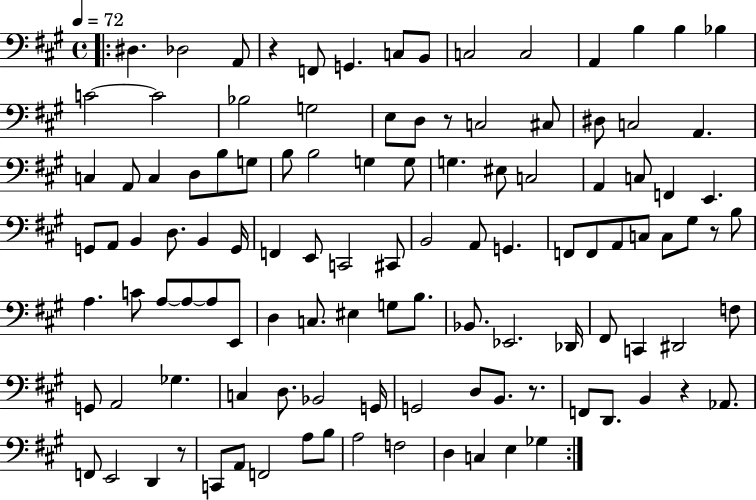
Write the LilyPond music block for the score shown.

{
  \clef bass
  \time 4/4
  \defaultTimeSignature
  \key a \major
  \tempo 4 = 72
  \repeat volta 2 { \bar ".|:" dis4. des2 a,8 | r4 f,8 g,4. c8 b,8 | c2 c2 | a,4 b4 b4 bes4 | \break c'2~ c'2 | bes2 g2 | e8 d8 r8 c2 cis8 | dis8 c2 a,4. | \break c4 a,8 c4 d8 b8 g8 | b8 b2 g4 g8 | g4. eis8 c2 | a,4 c8 f,4 e,4. | \break g,8 a,8 b,4 d8. b,4 g,16 | f,4 e,8 c,2 cis,8 | b,2 a,8 g,4. | f,8 f,8 a,8 c8 c8 gis8 r8 b8 | \break a4. c'8 a8~ a8~ a8 e,8 | d4 c8. eis4 g8 b8. | bes,8. ees,2. des,16 | fis,8 c,4 dis,2 f8 | \break g,8 a,2 ges4. | c4 d8. bes,2 g,16 | g,2 d8 b,8. r8. | f,8 d,8. b,4 r4 aes,8. | \break f,8 e,2 d,4 r8 | c,8 a,8 f,2 a8 b8 | a2 f2 | d4 c4 e4 ges4 | \break }
}